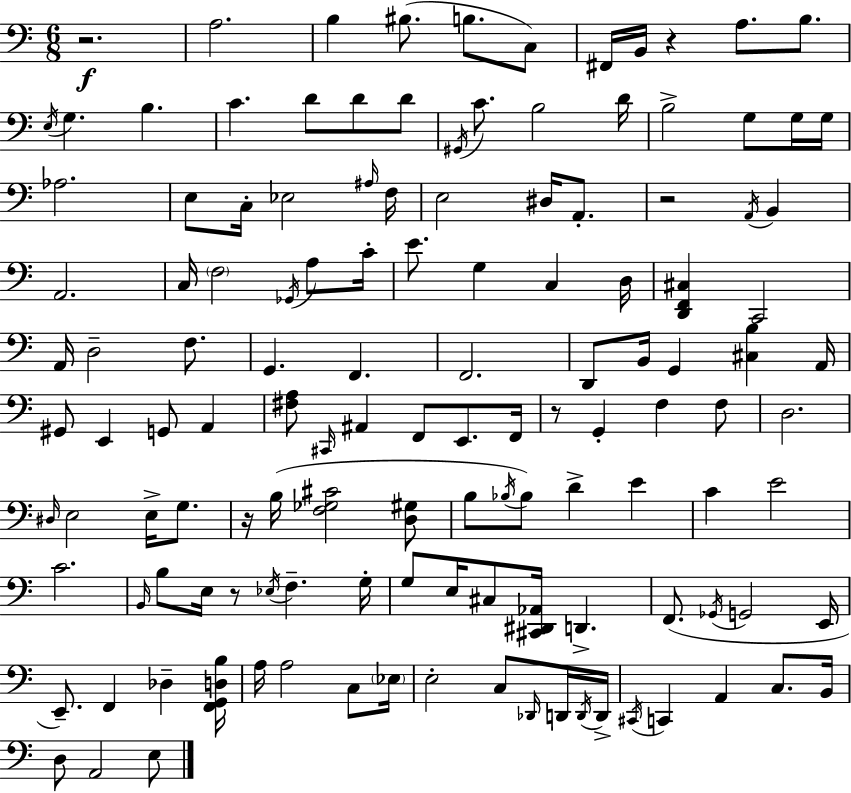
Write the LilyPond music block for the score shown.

{
  \clef bass
  \numericTimeSignature
  \time 6/8
  \key a \minor
  r2.\f | a2. | b4 bis8.( b8. c8) | fis,16 b,16 r4 a8. b8. | \break \acciaccatura { e16 } g4. b4. | c'4. d'8 d'8 d'8 | \acciaccatura { gis,16 } c'8. b2 d'16 | b2-> g8 g16 g16 | \break aes2. | e8 c16-. ees2 \grace { ais16 } f16 | e2 dis16 a,8.-. | r2 \acciaccatura { a,16 } b,4 | \break a,2. | c16 \parenthesize f2 \acciaccatura { ges,16 } a8 c'16-. | e'8. g4 c4 d16 | <d, f, cis>4 c,2 | \break a,16 d2-- f8. | g,4. f,4. | f,2. | d,8 b,16 g,4 <cis b>4 a,16 | \break gis,8 e,4 g,8 a,4 | <fis a>8 \grace { cis,16 } ais,4 f,8 e,8. f,16 | r8 g,4-. f4 f8 | d2. | \break \grace { dis16 } e2 e16-> g8. | r16 b16( <f ges cis'>2 <d gis>8 | b8 \acciaccatura { bes16 }) bes8 d'4-> e'4 | c'4 e'2 | \break c'2. | \grace { b,16 } b8 e16 r8 \acciaccatura { ees16 } f4.-- g16-. | g8 e16 cis8 <cis, dis, aes,>16 d,4.-> | f,8.( \acciaccatura { ges,16 } g,2 e,16 | \break e,8.--) f,4 des4-- <f, g, d b>16 | a16 a2 c8 \parenthesize ees16 | e2-. c8 \grace { des,16 } d,16 \acciaccatura { d,16 } d,16-> | \acciaccatura { cis,16 } c,4 a,4 c8. b,16 | \break d8 a,2 e8 | \bar "|."
}